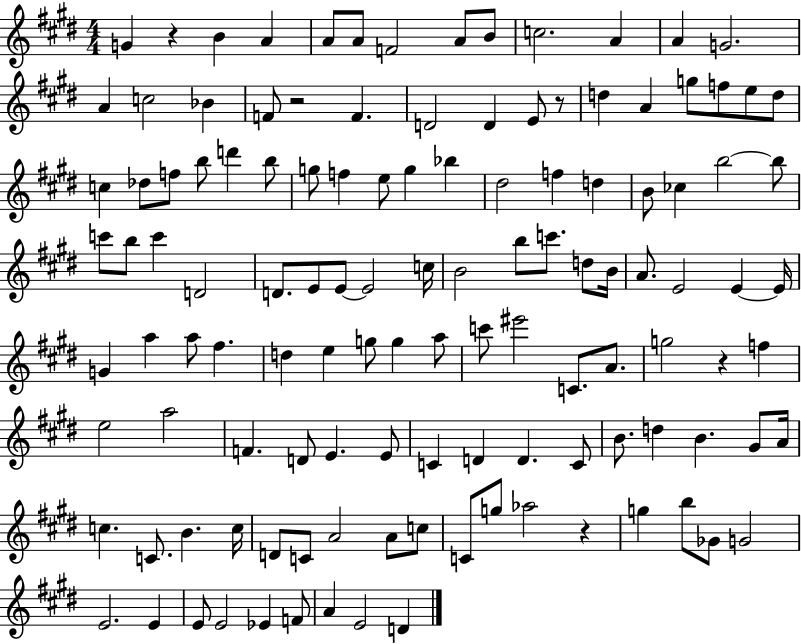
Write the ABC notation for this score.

X:1
T:
M:4/4
L:1/8
K:E
=G2 z2 B2 A2 | A A =F4 A B | =c6 A2 | A2 =G6 |
A2 =c4 _B2 | =F z4 =F3 | =D4 =D2 E z | =d2 A2 =g =f e =d |
=c2 _d =f b =d'2 b | =g =f2 e =g2 _b2 | d4 =f2 =d2 | B _c2 b4- b |
=c' b =c'2 =D4 | =D3/2 E E- E4 =c/2 | B4 b =c'3/2 =d B/2 | A3/2 E4 E2- E/2 |
=G2 a2 a f3 | =d2 e2 =g =g2 a | =c' ^e'4 =C3/2 A3/2 | =g4 z2 =f2 |
e4 a4 | =F3 =D E3 E | =C2 =D2 =D3 =C | B3/2 =d2 B3 G A/2 |
=c3 =C3/2 B3 =c/2 | =D =C A4 A =c | =C =g _a4 z2 | =g2 b _G =G4 |
E6 E2 | E E4 _E2 =F | A2 E4 =D2 |]